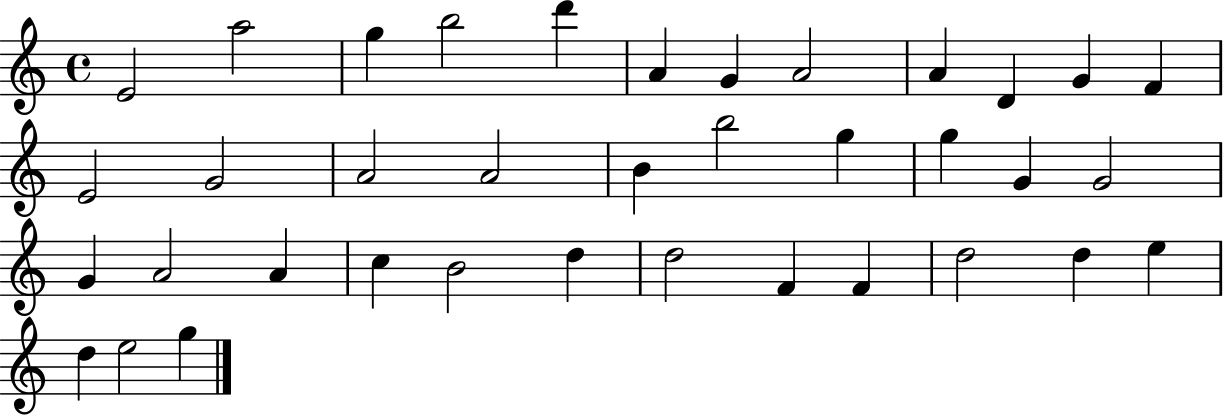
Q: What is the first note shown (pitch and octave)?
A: E4